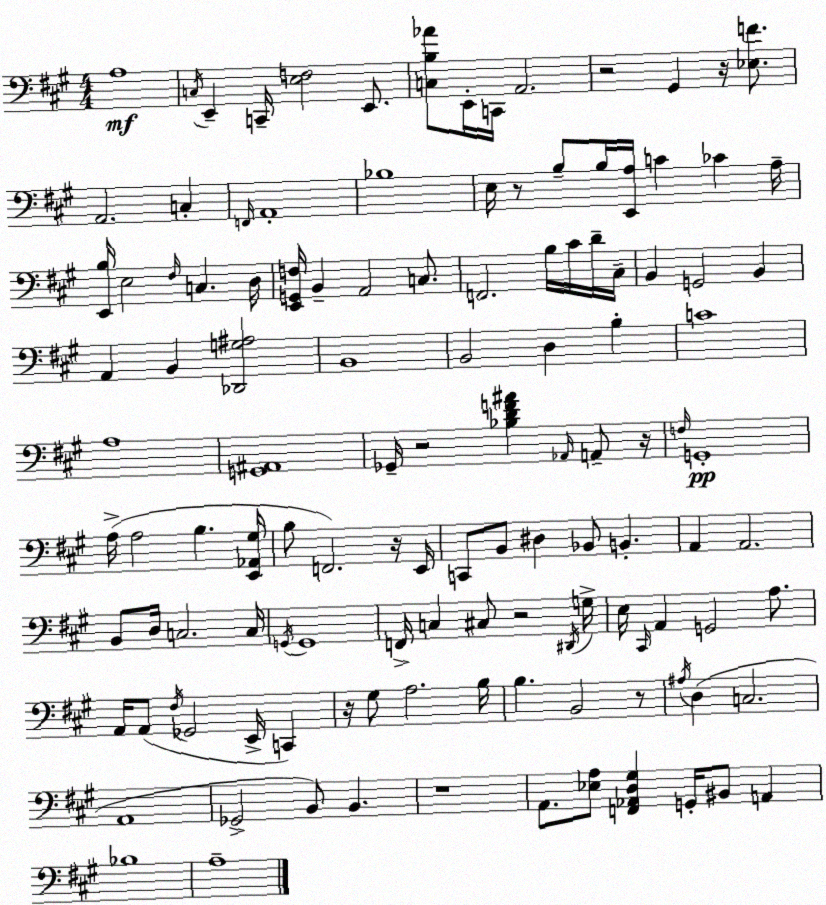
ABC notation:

X:1
T:
M:4/4
L:1/8
K:A clef=bass
!mf!A,8 | {/=C,/2} !tenuto!E,,2 !tenuto!=C,,/2 [E,=F,]4 E,,3/2 | [=C,B,_A] .E,,/2 =C,,/2 =A,,6 | z4 G,,2 z/2 [_E,=F]3/2 |
A,,6 .=C,2 | {=F,,/2} .A,,8 | _B,8 | E,/2 z !tenuto!B, B,/2 [E,,A,]/2 =C2 _C2 !tenuto!A,/2 |
[E,,B,]/2 E,4 {F,/2} =C,3 D,/2 | [E,,=G,,=F,]/2 !tenuto!B,,2 A,,4 =C,3/2 | =F,,6 B,/2 C/2 !tenuto!D/2 !tenuto!C,/2 | B,,2 =G,,4 B,,2 |
A,,2 B,,2 [_D,,=G,^A,]4 | B,,8 | B,,4 D,2 .B,2 | =C8 |
A,8 | [=G,,^A,,]8 | !tenuto!_G,,/2 z4 [_B,D=F^A]2 {_A,,/2} !tenuto!=A,, z/2 | {=F,/2} !pp!.=G,,8 |
(!accent!A,/2 A,4 B,3 [E,,_A,,G,]/2 | B, =F,,6) z/2 E,,/2 | =C,, B,, ^D,2 _B,, .=B,,3 | A,,2 A,,6 |
B,, D,/2 =C,6 =C,/2 | {/=G,,/2} =G,,8 | !accent!=F,,/2 =C,2 ^C, z4 {/^D,,/2} !accent!=G,/2 | E,/2 {C,,/2} A,,2 =G,,4 A,3/2 |
A,,/2 (A,, {/F,/2} _G,,4 !accent!E,,/2 =C,,2) | z/2 G, A,6 B,/2 | B,3 B,,4 z | {/^A,/2} (D,2 =C,6 |
A,,8 | !accent!_G,,4 B,,) B,,3 | z8 | A,,3/2 [_E,A,] [=F,,_A,,D,G,]2 .=G,,/2 ^B,, =A,,2 |
_B,8 | !tenuto!A,8 |]